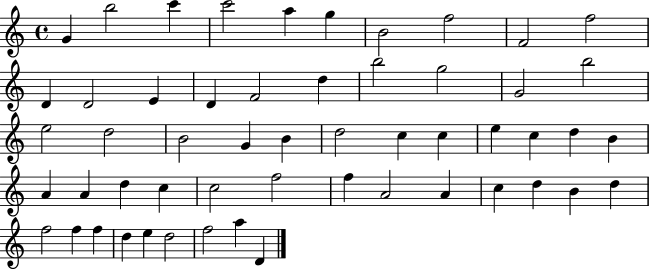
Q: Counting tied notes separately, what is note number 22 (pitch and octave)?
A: D5